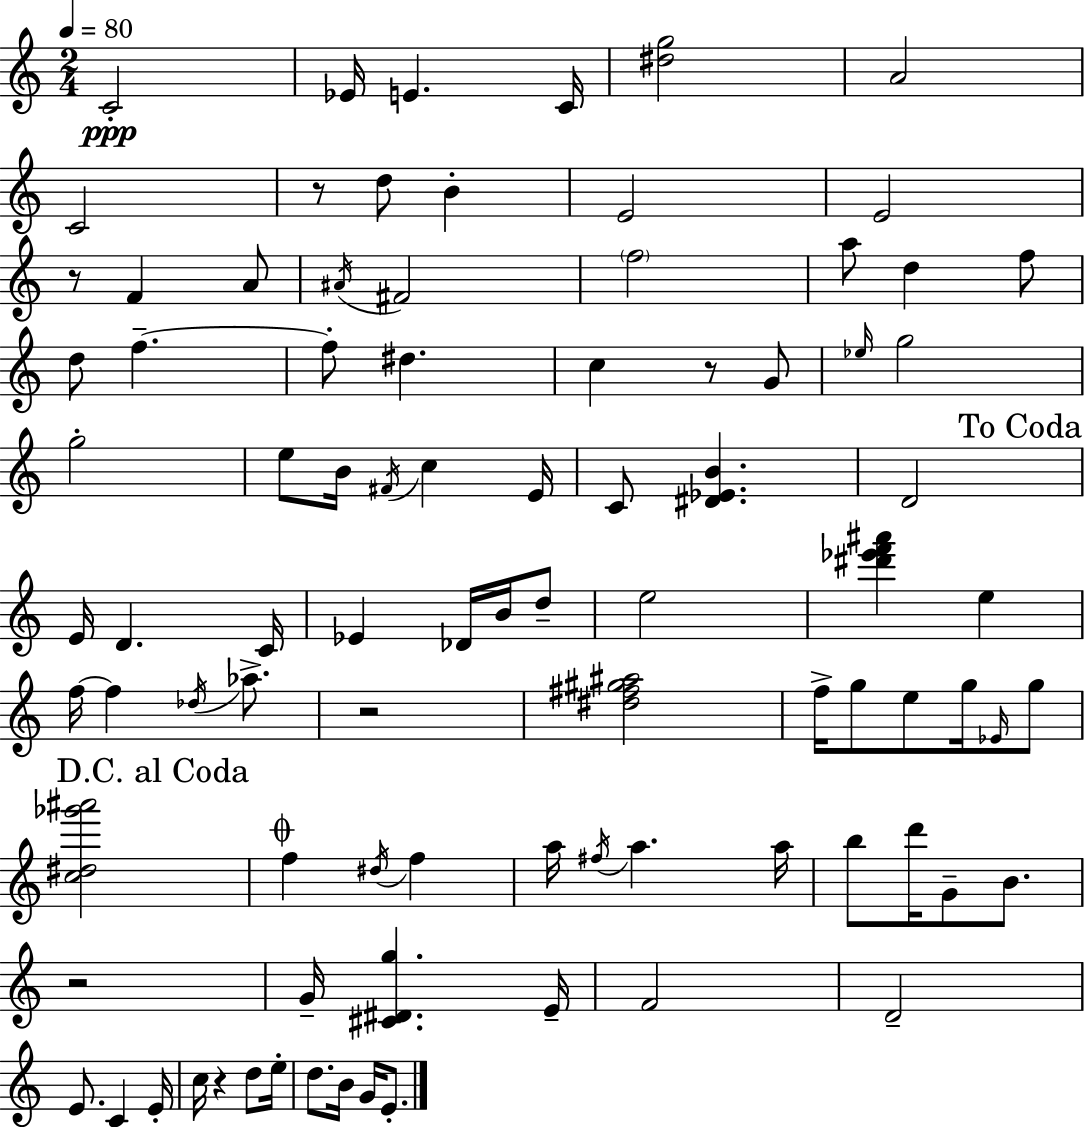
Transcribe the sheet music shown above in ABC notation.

X:1
T:
M:2/4
L:1/8
Q:1/4=80
K:C
!ppp!.C4 | _E/2 =E3 C/2 | [^dg]4 | A4 |
C4 | z d .B2 | E4 | E4 |
z F2 A | {/^A/2} ^F4 | f4 | a d2 f |
d !tenuto!f3- | .f ^d3 | c2 z G | {_e/2} g4 |
.g4 | e B/2 {/^F/2} c2 E/2 | C [^D_EB]3 | D4 "^To Coda"|
E/2 D3 C/2 | _E2 _D/2 B/2 !tenuto!=d | e4 | [^d'_e'f'^a']2 =e2 |
f/2- f2 {/_d/2} !accent!_a3/2 | z4 | [^d^f^g^a]4 | !accent!f/2 g e g/2 {_E/2} g |
[c^d_g'^a']4 "^D.C. al Coda"| !coda!f2 {/^d/2} f2 | a/2 {/^f/2} a3 a/2 | b d'/2 !tenuto!G B3/2 |
z4 | !tenuto!G/2 [^C^Dg]3 !tenuto!E/2 | F4 | !tenuto!D4 |
E3/2 C2 .E/2 | c/2 z2 d .e/2 | d3/2 B/2 G/2 .E3/2 |]